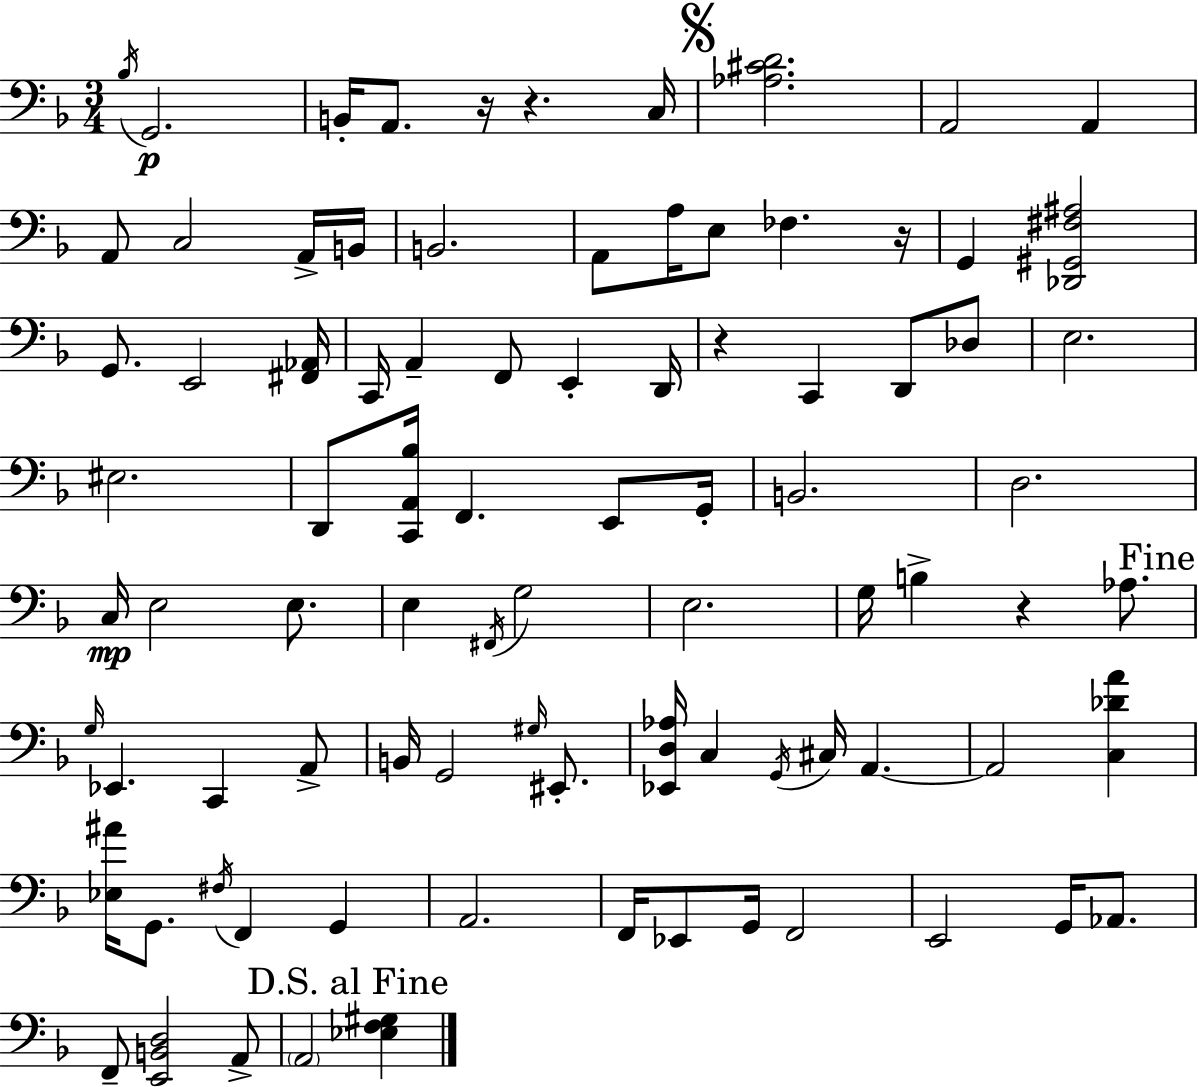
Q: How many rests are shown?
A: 5